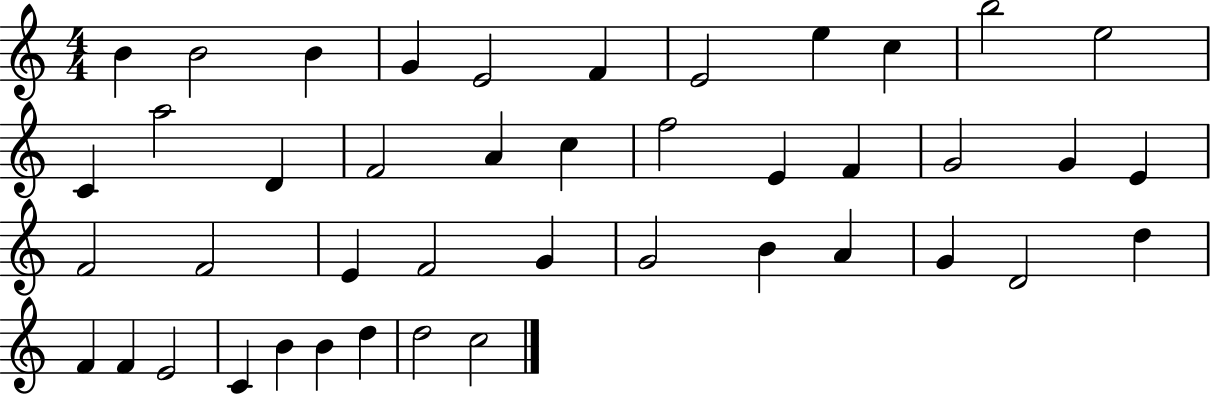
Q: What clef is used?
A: treble